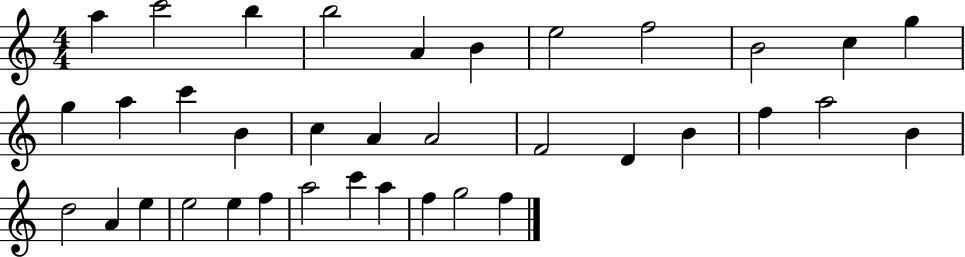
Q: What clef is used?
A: treble